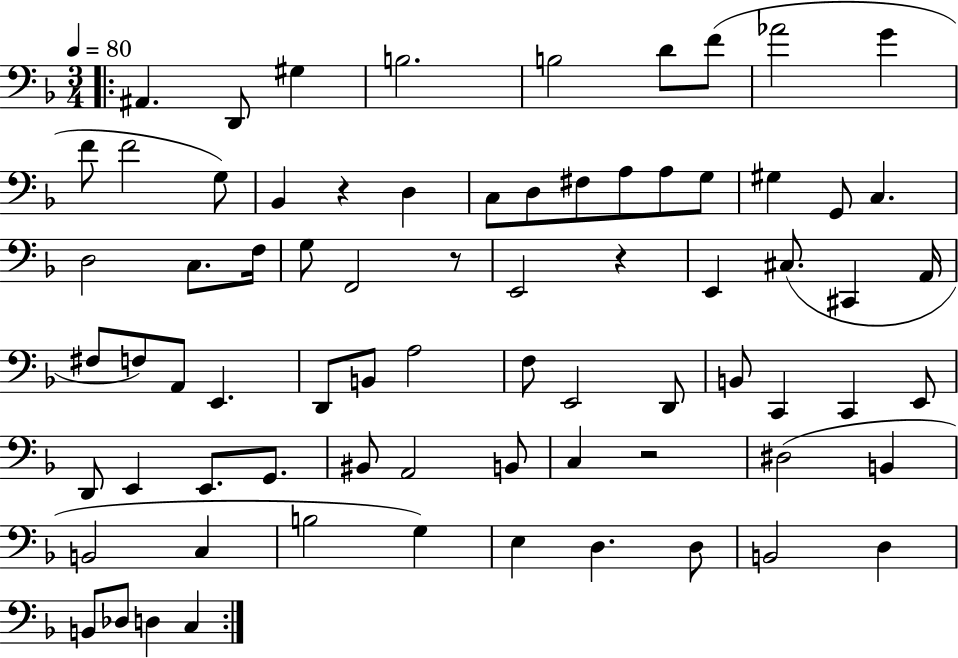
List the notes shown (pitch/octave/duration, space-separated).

A#2/q. D2/e G#3/q B3/h. B3/h D4/e F4/e Ab4/h G4/q F4/e F4/h G3/e Bb2/q R/q D3/q C3/e D3/e F#3/e A3/e A3/e G3/e G#3/q G2/e C3/q. D3/h C3/e. F3/s G3/e F2/h R/e E2/h R/q E2/q C#3/e. C#2/q A2/s F#3/e F3/e A2/e E2/q. D2/e B2/e A3/h F3/e E2/h D2/e B2/e C2/q C2/q E2/e D2/e E2/q E2/e. G2/e. B#2/e A2/h B2/e C3/q R/h D#3/h B2/q B2/h C3/q B3/h G3/q E3/q D3/q. D3/e B2/h D3/q B2/e Db3/e D3/q C3/q